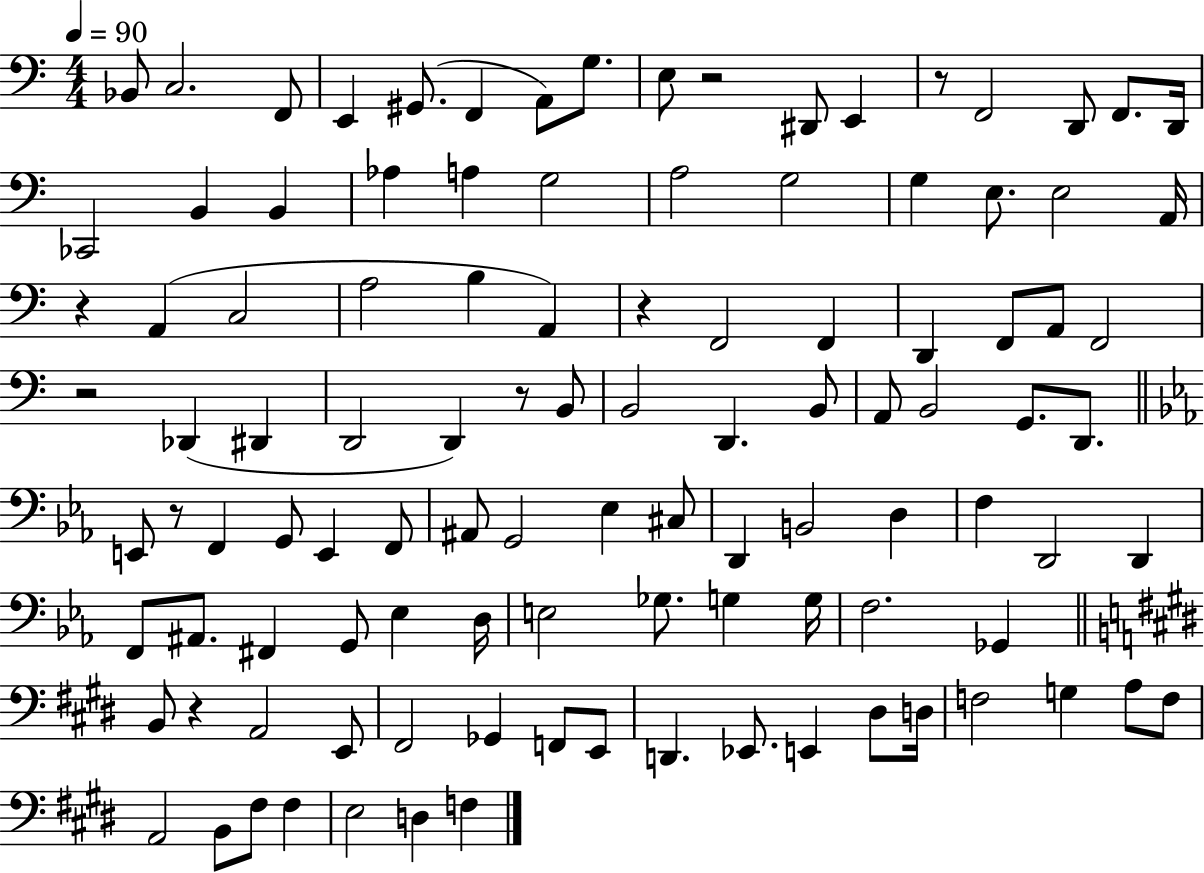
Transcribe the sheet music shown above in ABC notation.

X:1
T:
M:4/4
L:1/8
Q:1/4=90
K:C clef=bass
_B,, C,6 F,, | E,,2 (^G,,3/2 F,,2 A,,) =G,3/2 | E, z4 ^D,, E,,2 | z F,,4 D,, F,,3/2 D,,/2 |
_C,,4 B,,2 B,,2 | _A,2 =A,2 G,4 | A,4 G,4 | G,2 E,3/2 E,4 A,,/2 |
z2 (A,,2 C,4 | A,4 B,2 A,,2) | z2 F,,4 F,,2 | D,,2 F,, A,, F,,4 |
z4 (_D,,2 ^D,,2 | D,,4 D,,2) z B,, | B,,4 D,,3 B,, | A,, B,,4 G,,3/2 D,,3/2 ||
K:Eb clef=bass
=E,, z F,,2 G,, =E,,2 F,, | ^A,, G,,4 E,2 ^C, | D,,2 =B,,4 D,2 | F,2 D,,4 D,,2 |
F,, ^A,,3/2 ^F,,2 G,, E,2 D,/2 | =E,4 _G,3/2 =G,2 =G,/2 | F,6 _G,,2 ||
K:E clef=bass
B,, z2 A,,4 E,, | F,,4 _G,,2 =F,, E,, | =D,,3 _E,,3/2 =E,,2 ^D, =D,/2 | =F,4 =G,2 A, =F, |
A,,4 B,, F, F,2 | E,4 =D,2 =F,2 |]